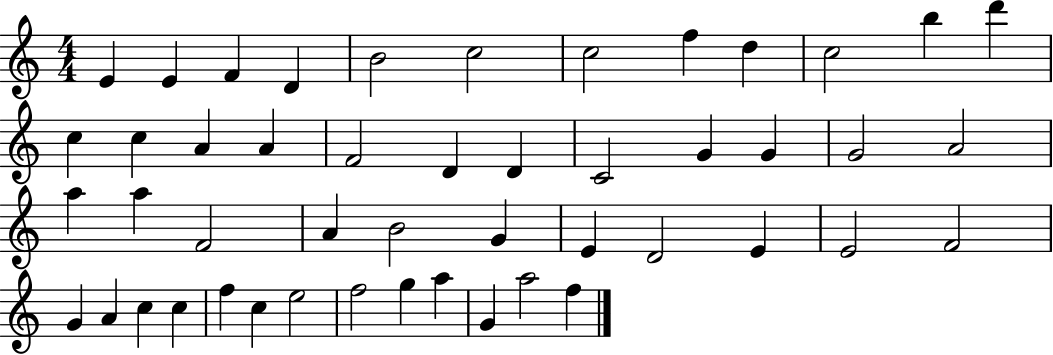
E4/q E4/q F4/q D4/q B4/h C5/h C5/h F5/q D5/q C5/h B5/q D6/q C5/q C5/q A4/q A4/q F4/h D4/q D4/q C4/h G4/q G4/q G4/h A4/h A5/q A5/q F4/h A4/q B4/h G4/q E4/q D4/h E4/q E4/h F4/h G4/q A4/q C5/q C5/q F5/q C5/q E5/h F5/h G5/q A5/q G4/q A5/h F5/q